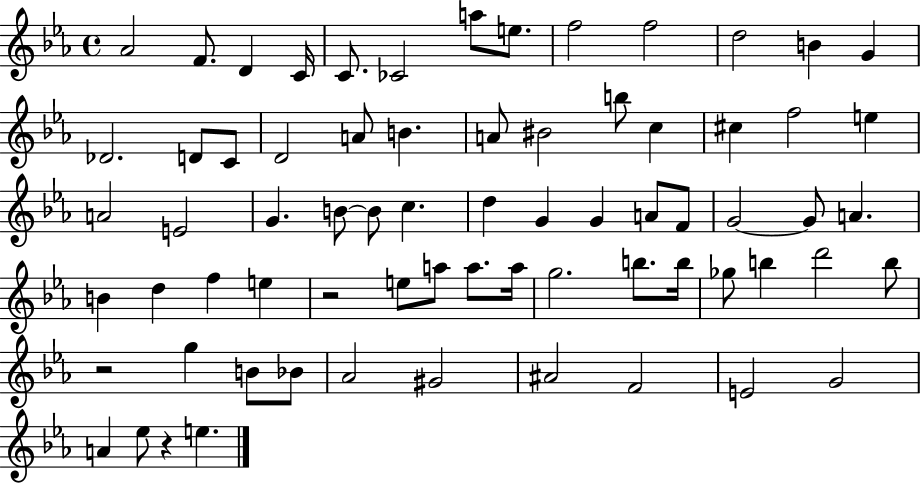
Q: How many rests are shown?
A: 3